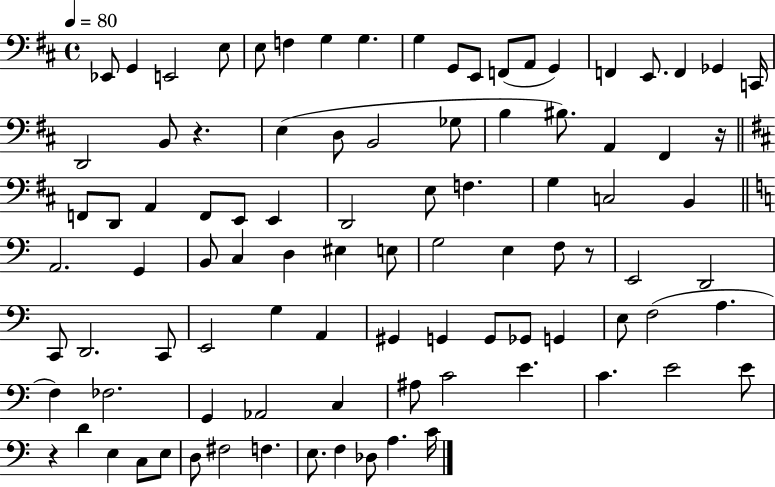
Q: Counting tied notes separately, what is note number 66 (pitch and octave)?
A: F3